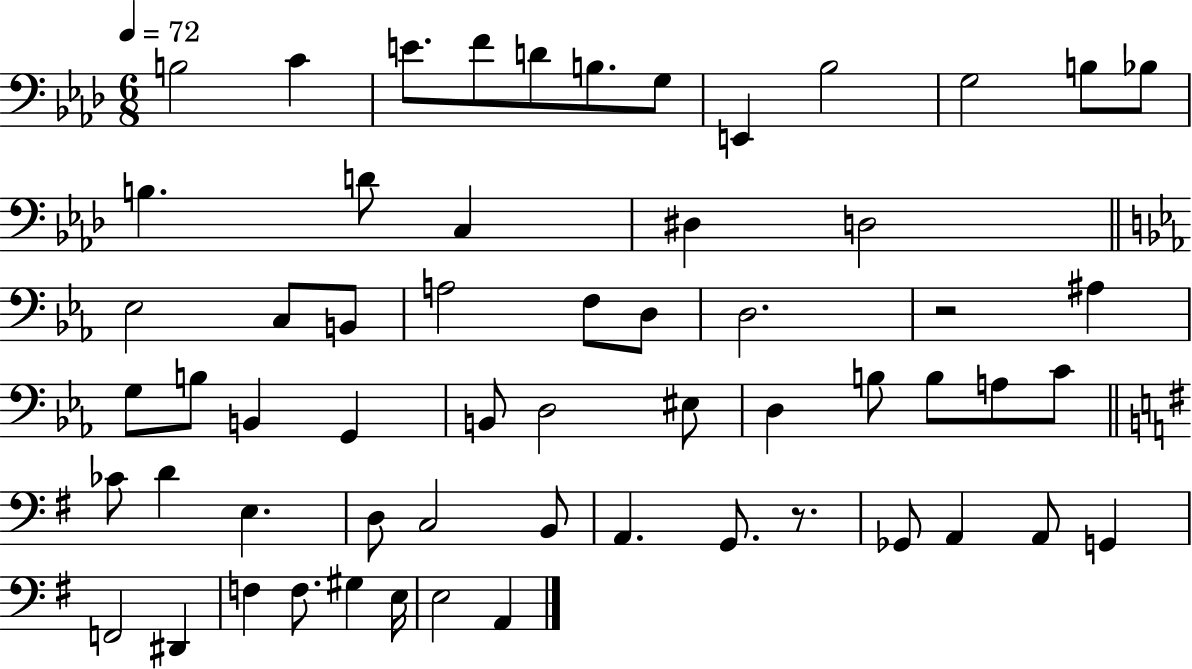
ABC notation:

X:1
T:
M:6/8
L:1/8
Q:1/4=72
K:Ab clef=bass
=B,4 C2 | =E3/2 F =D =B,3/2 G, | =E,,2 B,4 | G,4 =B, _B, |
=B,3 =D C,2 | ^D,2 =D,4 ||
K:Eb clef=bass
E,4 C, =B,, | =A,4 F, D, | D,6 | z4 ^A,2 |
G, =B, =B,,2 G,,2 | =B,, D,4 ^E, | D,2 =B, =B, =A, C ||
K:G clef=bass
_C D2 E,3 | D, C,4 B,, | A,,3 G,,3/2 z3/2 | _G,, A,,2 A,, =G,,2 |
=F,,4 ^D,,2 | =F,2 =F,3/2 ^G,2 E,/2 | E,4 A,,2 |]